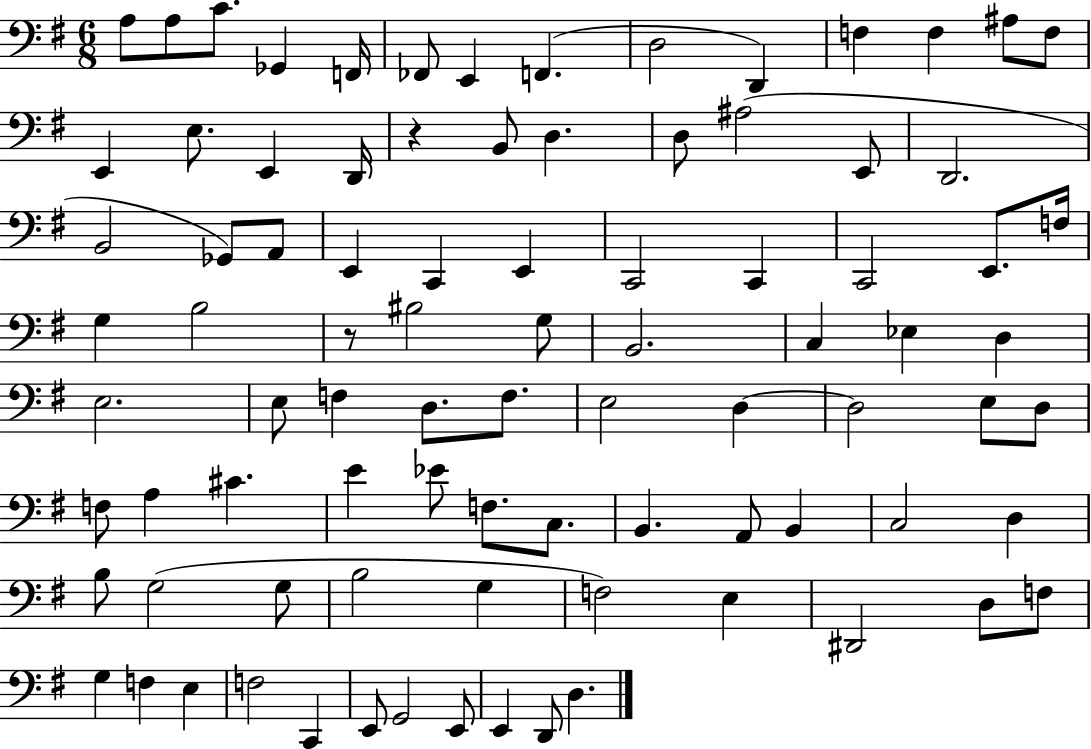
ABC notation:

X:1
T:
M:6/8
L:1/8
K:G clef=bass
A, A, C3/2 _G,,2 =F,,/2 | _F,, E,,2 (=F,,3 | D,4 D,,2) | =F,2 =F,2 ^A, =F, |
E,,2 E,3/2 E,,2 D,,/2 | z2 B,, D,3 | D, (^A,4 E,, | D,,6 |
B,,4 _G,,) A,, | E,,2 C,,2 E,,2 | C,,4 C,,2 | C,,4 E,,3/2 =F,/2 |
G,2 B,4 | z ^B,4 G, | B,,6 | C,2 _E,2 D,2 |
E,6 | E, =F,2 D,3/2 =F,3/2 | E,4 D,2- | D,4 E, D, |
=F, A,2 ^C3 | E2 _E =F,3/2 C,3/2 | B,,3 A,, B,,2 | C,4 D,2 |
B, (G,4 G, | B,4 G,2 | =F,4) E,2 | ^D,,4 =D, =F, |
G,2 =F,2 E,2 | =F,4 C,,2 | E,, G,,4 E,, | E,,2 D,, D,3 |]